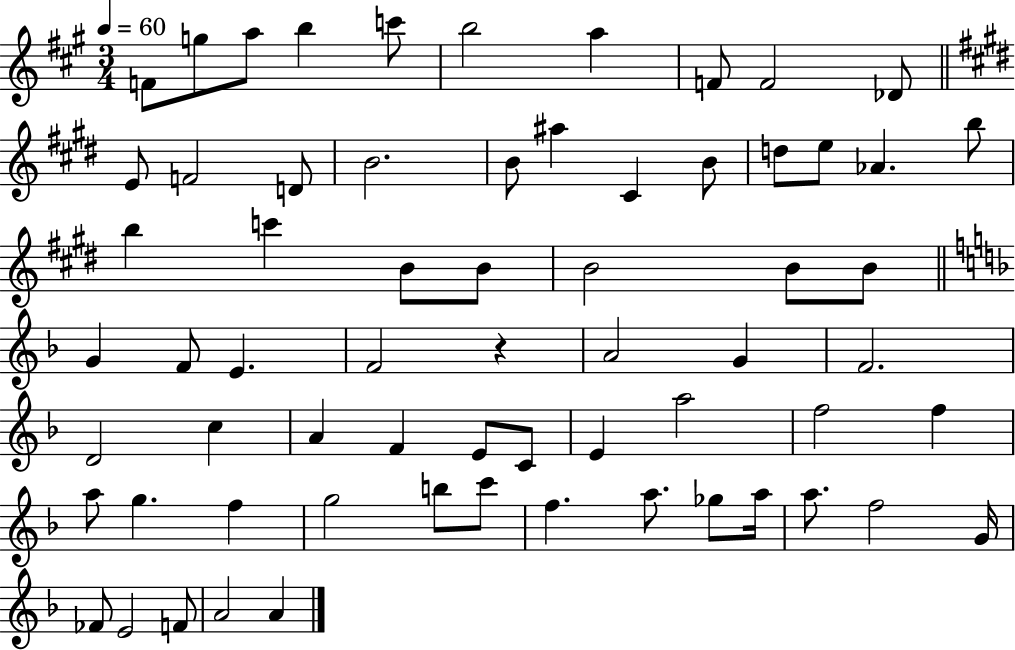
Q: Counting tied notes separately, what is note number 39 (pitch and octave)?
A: A4